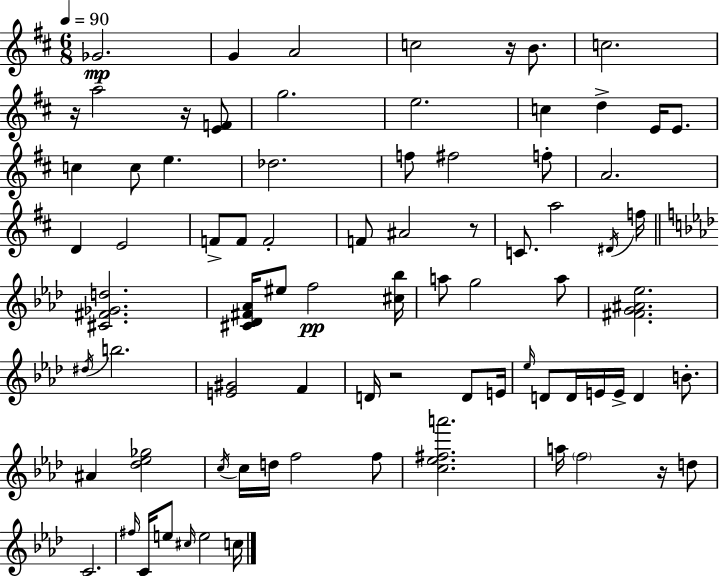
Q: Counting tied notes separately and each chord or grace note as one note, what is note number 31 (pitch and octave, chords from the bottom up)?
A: A5